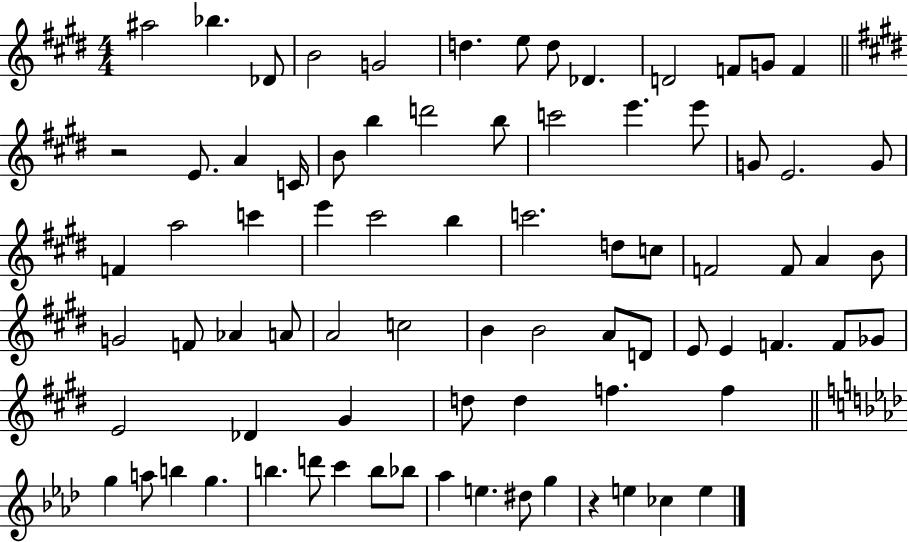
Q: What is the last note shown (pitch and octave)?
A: E5